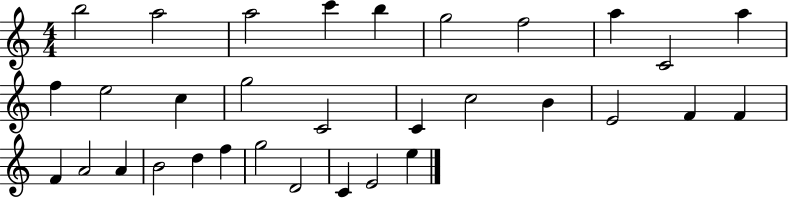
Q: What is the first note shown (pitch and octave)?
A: B5